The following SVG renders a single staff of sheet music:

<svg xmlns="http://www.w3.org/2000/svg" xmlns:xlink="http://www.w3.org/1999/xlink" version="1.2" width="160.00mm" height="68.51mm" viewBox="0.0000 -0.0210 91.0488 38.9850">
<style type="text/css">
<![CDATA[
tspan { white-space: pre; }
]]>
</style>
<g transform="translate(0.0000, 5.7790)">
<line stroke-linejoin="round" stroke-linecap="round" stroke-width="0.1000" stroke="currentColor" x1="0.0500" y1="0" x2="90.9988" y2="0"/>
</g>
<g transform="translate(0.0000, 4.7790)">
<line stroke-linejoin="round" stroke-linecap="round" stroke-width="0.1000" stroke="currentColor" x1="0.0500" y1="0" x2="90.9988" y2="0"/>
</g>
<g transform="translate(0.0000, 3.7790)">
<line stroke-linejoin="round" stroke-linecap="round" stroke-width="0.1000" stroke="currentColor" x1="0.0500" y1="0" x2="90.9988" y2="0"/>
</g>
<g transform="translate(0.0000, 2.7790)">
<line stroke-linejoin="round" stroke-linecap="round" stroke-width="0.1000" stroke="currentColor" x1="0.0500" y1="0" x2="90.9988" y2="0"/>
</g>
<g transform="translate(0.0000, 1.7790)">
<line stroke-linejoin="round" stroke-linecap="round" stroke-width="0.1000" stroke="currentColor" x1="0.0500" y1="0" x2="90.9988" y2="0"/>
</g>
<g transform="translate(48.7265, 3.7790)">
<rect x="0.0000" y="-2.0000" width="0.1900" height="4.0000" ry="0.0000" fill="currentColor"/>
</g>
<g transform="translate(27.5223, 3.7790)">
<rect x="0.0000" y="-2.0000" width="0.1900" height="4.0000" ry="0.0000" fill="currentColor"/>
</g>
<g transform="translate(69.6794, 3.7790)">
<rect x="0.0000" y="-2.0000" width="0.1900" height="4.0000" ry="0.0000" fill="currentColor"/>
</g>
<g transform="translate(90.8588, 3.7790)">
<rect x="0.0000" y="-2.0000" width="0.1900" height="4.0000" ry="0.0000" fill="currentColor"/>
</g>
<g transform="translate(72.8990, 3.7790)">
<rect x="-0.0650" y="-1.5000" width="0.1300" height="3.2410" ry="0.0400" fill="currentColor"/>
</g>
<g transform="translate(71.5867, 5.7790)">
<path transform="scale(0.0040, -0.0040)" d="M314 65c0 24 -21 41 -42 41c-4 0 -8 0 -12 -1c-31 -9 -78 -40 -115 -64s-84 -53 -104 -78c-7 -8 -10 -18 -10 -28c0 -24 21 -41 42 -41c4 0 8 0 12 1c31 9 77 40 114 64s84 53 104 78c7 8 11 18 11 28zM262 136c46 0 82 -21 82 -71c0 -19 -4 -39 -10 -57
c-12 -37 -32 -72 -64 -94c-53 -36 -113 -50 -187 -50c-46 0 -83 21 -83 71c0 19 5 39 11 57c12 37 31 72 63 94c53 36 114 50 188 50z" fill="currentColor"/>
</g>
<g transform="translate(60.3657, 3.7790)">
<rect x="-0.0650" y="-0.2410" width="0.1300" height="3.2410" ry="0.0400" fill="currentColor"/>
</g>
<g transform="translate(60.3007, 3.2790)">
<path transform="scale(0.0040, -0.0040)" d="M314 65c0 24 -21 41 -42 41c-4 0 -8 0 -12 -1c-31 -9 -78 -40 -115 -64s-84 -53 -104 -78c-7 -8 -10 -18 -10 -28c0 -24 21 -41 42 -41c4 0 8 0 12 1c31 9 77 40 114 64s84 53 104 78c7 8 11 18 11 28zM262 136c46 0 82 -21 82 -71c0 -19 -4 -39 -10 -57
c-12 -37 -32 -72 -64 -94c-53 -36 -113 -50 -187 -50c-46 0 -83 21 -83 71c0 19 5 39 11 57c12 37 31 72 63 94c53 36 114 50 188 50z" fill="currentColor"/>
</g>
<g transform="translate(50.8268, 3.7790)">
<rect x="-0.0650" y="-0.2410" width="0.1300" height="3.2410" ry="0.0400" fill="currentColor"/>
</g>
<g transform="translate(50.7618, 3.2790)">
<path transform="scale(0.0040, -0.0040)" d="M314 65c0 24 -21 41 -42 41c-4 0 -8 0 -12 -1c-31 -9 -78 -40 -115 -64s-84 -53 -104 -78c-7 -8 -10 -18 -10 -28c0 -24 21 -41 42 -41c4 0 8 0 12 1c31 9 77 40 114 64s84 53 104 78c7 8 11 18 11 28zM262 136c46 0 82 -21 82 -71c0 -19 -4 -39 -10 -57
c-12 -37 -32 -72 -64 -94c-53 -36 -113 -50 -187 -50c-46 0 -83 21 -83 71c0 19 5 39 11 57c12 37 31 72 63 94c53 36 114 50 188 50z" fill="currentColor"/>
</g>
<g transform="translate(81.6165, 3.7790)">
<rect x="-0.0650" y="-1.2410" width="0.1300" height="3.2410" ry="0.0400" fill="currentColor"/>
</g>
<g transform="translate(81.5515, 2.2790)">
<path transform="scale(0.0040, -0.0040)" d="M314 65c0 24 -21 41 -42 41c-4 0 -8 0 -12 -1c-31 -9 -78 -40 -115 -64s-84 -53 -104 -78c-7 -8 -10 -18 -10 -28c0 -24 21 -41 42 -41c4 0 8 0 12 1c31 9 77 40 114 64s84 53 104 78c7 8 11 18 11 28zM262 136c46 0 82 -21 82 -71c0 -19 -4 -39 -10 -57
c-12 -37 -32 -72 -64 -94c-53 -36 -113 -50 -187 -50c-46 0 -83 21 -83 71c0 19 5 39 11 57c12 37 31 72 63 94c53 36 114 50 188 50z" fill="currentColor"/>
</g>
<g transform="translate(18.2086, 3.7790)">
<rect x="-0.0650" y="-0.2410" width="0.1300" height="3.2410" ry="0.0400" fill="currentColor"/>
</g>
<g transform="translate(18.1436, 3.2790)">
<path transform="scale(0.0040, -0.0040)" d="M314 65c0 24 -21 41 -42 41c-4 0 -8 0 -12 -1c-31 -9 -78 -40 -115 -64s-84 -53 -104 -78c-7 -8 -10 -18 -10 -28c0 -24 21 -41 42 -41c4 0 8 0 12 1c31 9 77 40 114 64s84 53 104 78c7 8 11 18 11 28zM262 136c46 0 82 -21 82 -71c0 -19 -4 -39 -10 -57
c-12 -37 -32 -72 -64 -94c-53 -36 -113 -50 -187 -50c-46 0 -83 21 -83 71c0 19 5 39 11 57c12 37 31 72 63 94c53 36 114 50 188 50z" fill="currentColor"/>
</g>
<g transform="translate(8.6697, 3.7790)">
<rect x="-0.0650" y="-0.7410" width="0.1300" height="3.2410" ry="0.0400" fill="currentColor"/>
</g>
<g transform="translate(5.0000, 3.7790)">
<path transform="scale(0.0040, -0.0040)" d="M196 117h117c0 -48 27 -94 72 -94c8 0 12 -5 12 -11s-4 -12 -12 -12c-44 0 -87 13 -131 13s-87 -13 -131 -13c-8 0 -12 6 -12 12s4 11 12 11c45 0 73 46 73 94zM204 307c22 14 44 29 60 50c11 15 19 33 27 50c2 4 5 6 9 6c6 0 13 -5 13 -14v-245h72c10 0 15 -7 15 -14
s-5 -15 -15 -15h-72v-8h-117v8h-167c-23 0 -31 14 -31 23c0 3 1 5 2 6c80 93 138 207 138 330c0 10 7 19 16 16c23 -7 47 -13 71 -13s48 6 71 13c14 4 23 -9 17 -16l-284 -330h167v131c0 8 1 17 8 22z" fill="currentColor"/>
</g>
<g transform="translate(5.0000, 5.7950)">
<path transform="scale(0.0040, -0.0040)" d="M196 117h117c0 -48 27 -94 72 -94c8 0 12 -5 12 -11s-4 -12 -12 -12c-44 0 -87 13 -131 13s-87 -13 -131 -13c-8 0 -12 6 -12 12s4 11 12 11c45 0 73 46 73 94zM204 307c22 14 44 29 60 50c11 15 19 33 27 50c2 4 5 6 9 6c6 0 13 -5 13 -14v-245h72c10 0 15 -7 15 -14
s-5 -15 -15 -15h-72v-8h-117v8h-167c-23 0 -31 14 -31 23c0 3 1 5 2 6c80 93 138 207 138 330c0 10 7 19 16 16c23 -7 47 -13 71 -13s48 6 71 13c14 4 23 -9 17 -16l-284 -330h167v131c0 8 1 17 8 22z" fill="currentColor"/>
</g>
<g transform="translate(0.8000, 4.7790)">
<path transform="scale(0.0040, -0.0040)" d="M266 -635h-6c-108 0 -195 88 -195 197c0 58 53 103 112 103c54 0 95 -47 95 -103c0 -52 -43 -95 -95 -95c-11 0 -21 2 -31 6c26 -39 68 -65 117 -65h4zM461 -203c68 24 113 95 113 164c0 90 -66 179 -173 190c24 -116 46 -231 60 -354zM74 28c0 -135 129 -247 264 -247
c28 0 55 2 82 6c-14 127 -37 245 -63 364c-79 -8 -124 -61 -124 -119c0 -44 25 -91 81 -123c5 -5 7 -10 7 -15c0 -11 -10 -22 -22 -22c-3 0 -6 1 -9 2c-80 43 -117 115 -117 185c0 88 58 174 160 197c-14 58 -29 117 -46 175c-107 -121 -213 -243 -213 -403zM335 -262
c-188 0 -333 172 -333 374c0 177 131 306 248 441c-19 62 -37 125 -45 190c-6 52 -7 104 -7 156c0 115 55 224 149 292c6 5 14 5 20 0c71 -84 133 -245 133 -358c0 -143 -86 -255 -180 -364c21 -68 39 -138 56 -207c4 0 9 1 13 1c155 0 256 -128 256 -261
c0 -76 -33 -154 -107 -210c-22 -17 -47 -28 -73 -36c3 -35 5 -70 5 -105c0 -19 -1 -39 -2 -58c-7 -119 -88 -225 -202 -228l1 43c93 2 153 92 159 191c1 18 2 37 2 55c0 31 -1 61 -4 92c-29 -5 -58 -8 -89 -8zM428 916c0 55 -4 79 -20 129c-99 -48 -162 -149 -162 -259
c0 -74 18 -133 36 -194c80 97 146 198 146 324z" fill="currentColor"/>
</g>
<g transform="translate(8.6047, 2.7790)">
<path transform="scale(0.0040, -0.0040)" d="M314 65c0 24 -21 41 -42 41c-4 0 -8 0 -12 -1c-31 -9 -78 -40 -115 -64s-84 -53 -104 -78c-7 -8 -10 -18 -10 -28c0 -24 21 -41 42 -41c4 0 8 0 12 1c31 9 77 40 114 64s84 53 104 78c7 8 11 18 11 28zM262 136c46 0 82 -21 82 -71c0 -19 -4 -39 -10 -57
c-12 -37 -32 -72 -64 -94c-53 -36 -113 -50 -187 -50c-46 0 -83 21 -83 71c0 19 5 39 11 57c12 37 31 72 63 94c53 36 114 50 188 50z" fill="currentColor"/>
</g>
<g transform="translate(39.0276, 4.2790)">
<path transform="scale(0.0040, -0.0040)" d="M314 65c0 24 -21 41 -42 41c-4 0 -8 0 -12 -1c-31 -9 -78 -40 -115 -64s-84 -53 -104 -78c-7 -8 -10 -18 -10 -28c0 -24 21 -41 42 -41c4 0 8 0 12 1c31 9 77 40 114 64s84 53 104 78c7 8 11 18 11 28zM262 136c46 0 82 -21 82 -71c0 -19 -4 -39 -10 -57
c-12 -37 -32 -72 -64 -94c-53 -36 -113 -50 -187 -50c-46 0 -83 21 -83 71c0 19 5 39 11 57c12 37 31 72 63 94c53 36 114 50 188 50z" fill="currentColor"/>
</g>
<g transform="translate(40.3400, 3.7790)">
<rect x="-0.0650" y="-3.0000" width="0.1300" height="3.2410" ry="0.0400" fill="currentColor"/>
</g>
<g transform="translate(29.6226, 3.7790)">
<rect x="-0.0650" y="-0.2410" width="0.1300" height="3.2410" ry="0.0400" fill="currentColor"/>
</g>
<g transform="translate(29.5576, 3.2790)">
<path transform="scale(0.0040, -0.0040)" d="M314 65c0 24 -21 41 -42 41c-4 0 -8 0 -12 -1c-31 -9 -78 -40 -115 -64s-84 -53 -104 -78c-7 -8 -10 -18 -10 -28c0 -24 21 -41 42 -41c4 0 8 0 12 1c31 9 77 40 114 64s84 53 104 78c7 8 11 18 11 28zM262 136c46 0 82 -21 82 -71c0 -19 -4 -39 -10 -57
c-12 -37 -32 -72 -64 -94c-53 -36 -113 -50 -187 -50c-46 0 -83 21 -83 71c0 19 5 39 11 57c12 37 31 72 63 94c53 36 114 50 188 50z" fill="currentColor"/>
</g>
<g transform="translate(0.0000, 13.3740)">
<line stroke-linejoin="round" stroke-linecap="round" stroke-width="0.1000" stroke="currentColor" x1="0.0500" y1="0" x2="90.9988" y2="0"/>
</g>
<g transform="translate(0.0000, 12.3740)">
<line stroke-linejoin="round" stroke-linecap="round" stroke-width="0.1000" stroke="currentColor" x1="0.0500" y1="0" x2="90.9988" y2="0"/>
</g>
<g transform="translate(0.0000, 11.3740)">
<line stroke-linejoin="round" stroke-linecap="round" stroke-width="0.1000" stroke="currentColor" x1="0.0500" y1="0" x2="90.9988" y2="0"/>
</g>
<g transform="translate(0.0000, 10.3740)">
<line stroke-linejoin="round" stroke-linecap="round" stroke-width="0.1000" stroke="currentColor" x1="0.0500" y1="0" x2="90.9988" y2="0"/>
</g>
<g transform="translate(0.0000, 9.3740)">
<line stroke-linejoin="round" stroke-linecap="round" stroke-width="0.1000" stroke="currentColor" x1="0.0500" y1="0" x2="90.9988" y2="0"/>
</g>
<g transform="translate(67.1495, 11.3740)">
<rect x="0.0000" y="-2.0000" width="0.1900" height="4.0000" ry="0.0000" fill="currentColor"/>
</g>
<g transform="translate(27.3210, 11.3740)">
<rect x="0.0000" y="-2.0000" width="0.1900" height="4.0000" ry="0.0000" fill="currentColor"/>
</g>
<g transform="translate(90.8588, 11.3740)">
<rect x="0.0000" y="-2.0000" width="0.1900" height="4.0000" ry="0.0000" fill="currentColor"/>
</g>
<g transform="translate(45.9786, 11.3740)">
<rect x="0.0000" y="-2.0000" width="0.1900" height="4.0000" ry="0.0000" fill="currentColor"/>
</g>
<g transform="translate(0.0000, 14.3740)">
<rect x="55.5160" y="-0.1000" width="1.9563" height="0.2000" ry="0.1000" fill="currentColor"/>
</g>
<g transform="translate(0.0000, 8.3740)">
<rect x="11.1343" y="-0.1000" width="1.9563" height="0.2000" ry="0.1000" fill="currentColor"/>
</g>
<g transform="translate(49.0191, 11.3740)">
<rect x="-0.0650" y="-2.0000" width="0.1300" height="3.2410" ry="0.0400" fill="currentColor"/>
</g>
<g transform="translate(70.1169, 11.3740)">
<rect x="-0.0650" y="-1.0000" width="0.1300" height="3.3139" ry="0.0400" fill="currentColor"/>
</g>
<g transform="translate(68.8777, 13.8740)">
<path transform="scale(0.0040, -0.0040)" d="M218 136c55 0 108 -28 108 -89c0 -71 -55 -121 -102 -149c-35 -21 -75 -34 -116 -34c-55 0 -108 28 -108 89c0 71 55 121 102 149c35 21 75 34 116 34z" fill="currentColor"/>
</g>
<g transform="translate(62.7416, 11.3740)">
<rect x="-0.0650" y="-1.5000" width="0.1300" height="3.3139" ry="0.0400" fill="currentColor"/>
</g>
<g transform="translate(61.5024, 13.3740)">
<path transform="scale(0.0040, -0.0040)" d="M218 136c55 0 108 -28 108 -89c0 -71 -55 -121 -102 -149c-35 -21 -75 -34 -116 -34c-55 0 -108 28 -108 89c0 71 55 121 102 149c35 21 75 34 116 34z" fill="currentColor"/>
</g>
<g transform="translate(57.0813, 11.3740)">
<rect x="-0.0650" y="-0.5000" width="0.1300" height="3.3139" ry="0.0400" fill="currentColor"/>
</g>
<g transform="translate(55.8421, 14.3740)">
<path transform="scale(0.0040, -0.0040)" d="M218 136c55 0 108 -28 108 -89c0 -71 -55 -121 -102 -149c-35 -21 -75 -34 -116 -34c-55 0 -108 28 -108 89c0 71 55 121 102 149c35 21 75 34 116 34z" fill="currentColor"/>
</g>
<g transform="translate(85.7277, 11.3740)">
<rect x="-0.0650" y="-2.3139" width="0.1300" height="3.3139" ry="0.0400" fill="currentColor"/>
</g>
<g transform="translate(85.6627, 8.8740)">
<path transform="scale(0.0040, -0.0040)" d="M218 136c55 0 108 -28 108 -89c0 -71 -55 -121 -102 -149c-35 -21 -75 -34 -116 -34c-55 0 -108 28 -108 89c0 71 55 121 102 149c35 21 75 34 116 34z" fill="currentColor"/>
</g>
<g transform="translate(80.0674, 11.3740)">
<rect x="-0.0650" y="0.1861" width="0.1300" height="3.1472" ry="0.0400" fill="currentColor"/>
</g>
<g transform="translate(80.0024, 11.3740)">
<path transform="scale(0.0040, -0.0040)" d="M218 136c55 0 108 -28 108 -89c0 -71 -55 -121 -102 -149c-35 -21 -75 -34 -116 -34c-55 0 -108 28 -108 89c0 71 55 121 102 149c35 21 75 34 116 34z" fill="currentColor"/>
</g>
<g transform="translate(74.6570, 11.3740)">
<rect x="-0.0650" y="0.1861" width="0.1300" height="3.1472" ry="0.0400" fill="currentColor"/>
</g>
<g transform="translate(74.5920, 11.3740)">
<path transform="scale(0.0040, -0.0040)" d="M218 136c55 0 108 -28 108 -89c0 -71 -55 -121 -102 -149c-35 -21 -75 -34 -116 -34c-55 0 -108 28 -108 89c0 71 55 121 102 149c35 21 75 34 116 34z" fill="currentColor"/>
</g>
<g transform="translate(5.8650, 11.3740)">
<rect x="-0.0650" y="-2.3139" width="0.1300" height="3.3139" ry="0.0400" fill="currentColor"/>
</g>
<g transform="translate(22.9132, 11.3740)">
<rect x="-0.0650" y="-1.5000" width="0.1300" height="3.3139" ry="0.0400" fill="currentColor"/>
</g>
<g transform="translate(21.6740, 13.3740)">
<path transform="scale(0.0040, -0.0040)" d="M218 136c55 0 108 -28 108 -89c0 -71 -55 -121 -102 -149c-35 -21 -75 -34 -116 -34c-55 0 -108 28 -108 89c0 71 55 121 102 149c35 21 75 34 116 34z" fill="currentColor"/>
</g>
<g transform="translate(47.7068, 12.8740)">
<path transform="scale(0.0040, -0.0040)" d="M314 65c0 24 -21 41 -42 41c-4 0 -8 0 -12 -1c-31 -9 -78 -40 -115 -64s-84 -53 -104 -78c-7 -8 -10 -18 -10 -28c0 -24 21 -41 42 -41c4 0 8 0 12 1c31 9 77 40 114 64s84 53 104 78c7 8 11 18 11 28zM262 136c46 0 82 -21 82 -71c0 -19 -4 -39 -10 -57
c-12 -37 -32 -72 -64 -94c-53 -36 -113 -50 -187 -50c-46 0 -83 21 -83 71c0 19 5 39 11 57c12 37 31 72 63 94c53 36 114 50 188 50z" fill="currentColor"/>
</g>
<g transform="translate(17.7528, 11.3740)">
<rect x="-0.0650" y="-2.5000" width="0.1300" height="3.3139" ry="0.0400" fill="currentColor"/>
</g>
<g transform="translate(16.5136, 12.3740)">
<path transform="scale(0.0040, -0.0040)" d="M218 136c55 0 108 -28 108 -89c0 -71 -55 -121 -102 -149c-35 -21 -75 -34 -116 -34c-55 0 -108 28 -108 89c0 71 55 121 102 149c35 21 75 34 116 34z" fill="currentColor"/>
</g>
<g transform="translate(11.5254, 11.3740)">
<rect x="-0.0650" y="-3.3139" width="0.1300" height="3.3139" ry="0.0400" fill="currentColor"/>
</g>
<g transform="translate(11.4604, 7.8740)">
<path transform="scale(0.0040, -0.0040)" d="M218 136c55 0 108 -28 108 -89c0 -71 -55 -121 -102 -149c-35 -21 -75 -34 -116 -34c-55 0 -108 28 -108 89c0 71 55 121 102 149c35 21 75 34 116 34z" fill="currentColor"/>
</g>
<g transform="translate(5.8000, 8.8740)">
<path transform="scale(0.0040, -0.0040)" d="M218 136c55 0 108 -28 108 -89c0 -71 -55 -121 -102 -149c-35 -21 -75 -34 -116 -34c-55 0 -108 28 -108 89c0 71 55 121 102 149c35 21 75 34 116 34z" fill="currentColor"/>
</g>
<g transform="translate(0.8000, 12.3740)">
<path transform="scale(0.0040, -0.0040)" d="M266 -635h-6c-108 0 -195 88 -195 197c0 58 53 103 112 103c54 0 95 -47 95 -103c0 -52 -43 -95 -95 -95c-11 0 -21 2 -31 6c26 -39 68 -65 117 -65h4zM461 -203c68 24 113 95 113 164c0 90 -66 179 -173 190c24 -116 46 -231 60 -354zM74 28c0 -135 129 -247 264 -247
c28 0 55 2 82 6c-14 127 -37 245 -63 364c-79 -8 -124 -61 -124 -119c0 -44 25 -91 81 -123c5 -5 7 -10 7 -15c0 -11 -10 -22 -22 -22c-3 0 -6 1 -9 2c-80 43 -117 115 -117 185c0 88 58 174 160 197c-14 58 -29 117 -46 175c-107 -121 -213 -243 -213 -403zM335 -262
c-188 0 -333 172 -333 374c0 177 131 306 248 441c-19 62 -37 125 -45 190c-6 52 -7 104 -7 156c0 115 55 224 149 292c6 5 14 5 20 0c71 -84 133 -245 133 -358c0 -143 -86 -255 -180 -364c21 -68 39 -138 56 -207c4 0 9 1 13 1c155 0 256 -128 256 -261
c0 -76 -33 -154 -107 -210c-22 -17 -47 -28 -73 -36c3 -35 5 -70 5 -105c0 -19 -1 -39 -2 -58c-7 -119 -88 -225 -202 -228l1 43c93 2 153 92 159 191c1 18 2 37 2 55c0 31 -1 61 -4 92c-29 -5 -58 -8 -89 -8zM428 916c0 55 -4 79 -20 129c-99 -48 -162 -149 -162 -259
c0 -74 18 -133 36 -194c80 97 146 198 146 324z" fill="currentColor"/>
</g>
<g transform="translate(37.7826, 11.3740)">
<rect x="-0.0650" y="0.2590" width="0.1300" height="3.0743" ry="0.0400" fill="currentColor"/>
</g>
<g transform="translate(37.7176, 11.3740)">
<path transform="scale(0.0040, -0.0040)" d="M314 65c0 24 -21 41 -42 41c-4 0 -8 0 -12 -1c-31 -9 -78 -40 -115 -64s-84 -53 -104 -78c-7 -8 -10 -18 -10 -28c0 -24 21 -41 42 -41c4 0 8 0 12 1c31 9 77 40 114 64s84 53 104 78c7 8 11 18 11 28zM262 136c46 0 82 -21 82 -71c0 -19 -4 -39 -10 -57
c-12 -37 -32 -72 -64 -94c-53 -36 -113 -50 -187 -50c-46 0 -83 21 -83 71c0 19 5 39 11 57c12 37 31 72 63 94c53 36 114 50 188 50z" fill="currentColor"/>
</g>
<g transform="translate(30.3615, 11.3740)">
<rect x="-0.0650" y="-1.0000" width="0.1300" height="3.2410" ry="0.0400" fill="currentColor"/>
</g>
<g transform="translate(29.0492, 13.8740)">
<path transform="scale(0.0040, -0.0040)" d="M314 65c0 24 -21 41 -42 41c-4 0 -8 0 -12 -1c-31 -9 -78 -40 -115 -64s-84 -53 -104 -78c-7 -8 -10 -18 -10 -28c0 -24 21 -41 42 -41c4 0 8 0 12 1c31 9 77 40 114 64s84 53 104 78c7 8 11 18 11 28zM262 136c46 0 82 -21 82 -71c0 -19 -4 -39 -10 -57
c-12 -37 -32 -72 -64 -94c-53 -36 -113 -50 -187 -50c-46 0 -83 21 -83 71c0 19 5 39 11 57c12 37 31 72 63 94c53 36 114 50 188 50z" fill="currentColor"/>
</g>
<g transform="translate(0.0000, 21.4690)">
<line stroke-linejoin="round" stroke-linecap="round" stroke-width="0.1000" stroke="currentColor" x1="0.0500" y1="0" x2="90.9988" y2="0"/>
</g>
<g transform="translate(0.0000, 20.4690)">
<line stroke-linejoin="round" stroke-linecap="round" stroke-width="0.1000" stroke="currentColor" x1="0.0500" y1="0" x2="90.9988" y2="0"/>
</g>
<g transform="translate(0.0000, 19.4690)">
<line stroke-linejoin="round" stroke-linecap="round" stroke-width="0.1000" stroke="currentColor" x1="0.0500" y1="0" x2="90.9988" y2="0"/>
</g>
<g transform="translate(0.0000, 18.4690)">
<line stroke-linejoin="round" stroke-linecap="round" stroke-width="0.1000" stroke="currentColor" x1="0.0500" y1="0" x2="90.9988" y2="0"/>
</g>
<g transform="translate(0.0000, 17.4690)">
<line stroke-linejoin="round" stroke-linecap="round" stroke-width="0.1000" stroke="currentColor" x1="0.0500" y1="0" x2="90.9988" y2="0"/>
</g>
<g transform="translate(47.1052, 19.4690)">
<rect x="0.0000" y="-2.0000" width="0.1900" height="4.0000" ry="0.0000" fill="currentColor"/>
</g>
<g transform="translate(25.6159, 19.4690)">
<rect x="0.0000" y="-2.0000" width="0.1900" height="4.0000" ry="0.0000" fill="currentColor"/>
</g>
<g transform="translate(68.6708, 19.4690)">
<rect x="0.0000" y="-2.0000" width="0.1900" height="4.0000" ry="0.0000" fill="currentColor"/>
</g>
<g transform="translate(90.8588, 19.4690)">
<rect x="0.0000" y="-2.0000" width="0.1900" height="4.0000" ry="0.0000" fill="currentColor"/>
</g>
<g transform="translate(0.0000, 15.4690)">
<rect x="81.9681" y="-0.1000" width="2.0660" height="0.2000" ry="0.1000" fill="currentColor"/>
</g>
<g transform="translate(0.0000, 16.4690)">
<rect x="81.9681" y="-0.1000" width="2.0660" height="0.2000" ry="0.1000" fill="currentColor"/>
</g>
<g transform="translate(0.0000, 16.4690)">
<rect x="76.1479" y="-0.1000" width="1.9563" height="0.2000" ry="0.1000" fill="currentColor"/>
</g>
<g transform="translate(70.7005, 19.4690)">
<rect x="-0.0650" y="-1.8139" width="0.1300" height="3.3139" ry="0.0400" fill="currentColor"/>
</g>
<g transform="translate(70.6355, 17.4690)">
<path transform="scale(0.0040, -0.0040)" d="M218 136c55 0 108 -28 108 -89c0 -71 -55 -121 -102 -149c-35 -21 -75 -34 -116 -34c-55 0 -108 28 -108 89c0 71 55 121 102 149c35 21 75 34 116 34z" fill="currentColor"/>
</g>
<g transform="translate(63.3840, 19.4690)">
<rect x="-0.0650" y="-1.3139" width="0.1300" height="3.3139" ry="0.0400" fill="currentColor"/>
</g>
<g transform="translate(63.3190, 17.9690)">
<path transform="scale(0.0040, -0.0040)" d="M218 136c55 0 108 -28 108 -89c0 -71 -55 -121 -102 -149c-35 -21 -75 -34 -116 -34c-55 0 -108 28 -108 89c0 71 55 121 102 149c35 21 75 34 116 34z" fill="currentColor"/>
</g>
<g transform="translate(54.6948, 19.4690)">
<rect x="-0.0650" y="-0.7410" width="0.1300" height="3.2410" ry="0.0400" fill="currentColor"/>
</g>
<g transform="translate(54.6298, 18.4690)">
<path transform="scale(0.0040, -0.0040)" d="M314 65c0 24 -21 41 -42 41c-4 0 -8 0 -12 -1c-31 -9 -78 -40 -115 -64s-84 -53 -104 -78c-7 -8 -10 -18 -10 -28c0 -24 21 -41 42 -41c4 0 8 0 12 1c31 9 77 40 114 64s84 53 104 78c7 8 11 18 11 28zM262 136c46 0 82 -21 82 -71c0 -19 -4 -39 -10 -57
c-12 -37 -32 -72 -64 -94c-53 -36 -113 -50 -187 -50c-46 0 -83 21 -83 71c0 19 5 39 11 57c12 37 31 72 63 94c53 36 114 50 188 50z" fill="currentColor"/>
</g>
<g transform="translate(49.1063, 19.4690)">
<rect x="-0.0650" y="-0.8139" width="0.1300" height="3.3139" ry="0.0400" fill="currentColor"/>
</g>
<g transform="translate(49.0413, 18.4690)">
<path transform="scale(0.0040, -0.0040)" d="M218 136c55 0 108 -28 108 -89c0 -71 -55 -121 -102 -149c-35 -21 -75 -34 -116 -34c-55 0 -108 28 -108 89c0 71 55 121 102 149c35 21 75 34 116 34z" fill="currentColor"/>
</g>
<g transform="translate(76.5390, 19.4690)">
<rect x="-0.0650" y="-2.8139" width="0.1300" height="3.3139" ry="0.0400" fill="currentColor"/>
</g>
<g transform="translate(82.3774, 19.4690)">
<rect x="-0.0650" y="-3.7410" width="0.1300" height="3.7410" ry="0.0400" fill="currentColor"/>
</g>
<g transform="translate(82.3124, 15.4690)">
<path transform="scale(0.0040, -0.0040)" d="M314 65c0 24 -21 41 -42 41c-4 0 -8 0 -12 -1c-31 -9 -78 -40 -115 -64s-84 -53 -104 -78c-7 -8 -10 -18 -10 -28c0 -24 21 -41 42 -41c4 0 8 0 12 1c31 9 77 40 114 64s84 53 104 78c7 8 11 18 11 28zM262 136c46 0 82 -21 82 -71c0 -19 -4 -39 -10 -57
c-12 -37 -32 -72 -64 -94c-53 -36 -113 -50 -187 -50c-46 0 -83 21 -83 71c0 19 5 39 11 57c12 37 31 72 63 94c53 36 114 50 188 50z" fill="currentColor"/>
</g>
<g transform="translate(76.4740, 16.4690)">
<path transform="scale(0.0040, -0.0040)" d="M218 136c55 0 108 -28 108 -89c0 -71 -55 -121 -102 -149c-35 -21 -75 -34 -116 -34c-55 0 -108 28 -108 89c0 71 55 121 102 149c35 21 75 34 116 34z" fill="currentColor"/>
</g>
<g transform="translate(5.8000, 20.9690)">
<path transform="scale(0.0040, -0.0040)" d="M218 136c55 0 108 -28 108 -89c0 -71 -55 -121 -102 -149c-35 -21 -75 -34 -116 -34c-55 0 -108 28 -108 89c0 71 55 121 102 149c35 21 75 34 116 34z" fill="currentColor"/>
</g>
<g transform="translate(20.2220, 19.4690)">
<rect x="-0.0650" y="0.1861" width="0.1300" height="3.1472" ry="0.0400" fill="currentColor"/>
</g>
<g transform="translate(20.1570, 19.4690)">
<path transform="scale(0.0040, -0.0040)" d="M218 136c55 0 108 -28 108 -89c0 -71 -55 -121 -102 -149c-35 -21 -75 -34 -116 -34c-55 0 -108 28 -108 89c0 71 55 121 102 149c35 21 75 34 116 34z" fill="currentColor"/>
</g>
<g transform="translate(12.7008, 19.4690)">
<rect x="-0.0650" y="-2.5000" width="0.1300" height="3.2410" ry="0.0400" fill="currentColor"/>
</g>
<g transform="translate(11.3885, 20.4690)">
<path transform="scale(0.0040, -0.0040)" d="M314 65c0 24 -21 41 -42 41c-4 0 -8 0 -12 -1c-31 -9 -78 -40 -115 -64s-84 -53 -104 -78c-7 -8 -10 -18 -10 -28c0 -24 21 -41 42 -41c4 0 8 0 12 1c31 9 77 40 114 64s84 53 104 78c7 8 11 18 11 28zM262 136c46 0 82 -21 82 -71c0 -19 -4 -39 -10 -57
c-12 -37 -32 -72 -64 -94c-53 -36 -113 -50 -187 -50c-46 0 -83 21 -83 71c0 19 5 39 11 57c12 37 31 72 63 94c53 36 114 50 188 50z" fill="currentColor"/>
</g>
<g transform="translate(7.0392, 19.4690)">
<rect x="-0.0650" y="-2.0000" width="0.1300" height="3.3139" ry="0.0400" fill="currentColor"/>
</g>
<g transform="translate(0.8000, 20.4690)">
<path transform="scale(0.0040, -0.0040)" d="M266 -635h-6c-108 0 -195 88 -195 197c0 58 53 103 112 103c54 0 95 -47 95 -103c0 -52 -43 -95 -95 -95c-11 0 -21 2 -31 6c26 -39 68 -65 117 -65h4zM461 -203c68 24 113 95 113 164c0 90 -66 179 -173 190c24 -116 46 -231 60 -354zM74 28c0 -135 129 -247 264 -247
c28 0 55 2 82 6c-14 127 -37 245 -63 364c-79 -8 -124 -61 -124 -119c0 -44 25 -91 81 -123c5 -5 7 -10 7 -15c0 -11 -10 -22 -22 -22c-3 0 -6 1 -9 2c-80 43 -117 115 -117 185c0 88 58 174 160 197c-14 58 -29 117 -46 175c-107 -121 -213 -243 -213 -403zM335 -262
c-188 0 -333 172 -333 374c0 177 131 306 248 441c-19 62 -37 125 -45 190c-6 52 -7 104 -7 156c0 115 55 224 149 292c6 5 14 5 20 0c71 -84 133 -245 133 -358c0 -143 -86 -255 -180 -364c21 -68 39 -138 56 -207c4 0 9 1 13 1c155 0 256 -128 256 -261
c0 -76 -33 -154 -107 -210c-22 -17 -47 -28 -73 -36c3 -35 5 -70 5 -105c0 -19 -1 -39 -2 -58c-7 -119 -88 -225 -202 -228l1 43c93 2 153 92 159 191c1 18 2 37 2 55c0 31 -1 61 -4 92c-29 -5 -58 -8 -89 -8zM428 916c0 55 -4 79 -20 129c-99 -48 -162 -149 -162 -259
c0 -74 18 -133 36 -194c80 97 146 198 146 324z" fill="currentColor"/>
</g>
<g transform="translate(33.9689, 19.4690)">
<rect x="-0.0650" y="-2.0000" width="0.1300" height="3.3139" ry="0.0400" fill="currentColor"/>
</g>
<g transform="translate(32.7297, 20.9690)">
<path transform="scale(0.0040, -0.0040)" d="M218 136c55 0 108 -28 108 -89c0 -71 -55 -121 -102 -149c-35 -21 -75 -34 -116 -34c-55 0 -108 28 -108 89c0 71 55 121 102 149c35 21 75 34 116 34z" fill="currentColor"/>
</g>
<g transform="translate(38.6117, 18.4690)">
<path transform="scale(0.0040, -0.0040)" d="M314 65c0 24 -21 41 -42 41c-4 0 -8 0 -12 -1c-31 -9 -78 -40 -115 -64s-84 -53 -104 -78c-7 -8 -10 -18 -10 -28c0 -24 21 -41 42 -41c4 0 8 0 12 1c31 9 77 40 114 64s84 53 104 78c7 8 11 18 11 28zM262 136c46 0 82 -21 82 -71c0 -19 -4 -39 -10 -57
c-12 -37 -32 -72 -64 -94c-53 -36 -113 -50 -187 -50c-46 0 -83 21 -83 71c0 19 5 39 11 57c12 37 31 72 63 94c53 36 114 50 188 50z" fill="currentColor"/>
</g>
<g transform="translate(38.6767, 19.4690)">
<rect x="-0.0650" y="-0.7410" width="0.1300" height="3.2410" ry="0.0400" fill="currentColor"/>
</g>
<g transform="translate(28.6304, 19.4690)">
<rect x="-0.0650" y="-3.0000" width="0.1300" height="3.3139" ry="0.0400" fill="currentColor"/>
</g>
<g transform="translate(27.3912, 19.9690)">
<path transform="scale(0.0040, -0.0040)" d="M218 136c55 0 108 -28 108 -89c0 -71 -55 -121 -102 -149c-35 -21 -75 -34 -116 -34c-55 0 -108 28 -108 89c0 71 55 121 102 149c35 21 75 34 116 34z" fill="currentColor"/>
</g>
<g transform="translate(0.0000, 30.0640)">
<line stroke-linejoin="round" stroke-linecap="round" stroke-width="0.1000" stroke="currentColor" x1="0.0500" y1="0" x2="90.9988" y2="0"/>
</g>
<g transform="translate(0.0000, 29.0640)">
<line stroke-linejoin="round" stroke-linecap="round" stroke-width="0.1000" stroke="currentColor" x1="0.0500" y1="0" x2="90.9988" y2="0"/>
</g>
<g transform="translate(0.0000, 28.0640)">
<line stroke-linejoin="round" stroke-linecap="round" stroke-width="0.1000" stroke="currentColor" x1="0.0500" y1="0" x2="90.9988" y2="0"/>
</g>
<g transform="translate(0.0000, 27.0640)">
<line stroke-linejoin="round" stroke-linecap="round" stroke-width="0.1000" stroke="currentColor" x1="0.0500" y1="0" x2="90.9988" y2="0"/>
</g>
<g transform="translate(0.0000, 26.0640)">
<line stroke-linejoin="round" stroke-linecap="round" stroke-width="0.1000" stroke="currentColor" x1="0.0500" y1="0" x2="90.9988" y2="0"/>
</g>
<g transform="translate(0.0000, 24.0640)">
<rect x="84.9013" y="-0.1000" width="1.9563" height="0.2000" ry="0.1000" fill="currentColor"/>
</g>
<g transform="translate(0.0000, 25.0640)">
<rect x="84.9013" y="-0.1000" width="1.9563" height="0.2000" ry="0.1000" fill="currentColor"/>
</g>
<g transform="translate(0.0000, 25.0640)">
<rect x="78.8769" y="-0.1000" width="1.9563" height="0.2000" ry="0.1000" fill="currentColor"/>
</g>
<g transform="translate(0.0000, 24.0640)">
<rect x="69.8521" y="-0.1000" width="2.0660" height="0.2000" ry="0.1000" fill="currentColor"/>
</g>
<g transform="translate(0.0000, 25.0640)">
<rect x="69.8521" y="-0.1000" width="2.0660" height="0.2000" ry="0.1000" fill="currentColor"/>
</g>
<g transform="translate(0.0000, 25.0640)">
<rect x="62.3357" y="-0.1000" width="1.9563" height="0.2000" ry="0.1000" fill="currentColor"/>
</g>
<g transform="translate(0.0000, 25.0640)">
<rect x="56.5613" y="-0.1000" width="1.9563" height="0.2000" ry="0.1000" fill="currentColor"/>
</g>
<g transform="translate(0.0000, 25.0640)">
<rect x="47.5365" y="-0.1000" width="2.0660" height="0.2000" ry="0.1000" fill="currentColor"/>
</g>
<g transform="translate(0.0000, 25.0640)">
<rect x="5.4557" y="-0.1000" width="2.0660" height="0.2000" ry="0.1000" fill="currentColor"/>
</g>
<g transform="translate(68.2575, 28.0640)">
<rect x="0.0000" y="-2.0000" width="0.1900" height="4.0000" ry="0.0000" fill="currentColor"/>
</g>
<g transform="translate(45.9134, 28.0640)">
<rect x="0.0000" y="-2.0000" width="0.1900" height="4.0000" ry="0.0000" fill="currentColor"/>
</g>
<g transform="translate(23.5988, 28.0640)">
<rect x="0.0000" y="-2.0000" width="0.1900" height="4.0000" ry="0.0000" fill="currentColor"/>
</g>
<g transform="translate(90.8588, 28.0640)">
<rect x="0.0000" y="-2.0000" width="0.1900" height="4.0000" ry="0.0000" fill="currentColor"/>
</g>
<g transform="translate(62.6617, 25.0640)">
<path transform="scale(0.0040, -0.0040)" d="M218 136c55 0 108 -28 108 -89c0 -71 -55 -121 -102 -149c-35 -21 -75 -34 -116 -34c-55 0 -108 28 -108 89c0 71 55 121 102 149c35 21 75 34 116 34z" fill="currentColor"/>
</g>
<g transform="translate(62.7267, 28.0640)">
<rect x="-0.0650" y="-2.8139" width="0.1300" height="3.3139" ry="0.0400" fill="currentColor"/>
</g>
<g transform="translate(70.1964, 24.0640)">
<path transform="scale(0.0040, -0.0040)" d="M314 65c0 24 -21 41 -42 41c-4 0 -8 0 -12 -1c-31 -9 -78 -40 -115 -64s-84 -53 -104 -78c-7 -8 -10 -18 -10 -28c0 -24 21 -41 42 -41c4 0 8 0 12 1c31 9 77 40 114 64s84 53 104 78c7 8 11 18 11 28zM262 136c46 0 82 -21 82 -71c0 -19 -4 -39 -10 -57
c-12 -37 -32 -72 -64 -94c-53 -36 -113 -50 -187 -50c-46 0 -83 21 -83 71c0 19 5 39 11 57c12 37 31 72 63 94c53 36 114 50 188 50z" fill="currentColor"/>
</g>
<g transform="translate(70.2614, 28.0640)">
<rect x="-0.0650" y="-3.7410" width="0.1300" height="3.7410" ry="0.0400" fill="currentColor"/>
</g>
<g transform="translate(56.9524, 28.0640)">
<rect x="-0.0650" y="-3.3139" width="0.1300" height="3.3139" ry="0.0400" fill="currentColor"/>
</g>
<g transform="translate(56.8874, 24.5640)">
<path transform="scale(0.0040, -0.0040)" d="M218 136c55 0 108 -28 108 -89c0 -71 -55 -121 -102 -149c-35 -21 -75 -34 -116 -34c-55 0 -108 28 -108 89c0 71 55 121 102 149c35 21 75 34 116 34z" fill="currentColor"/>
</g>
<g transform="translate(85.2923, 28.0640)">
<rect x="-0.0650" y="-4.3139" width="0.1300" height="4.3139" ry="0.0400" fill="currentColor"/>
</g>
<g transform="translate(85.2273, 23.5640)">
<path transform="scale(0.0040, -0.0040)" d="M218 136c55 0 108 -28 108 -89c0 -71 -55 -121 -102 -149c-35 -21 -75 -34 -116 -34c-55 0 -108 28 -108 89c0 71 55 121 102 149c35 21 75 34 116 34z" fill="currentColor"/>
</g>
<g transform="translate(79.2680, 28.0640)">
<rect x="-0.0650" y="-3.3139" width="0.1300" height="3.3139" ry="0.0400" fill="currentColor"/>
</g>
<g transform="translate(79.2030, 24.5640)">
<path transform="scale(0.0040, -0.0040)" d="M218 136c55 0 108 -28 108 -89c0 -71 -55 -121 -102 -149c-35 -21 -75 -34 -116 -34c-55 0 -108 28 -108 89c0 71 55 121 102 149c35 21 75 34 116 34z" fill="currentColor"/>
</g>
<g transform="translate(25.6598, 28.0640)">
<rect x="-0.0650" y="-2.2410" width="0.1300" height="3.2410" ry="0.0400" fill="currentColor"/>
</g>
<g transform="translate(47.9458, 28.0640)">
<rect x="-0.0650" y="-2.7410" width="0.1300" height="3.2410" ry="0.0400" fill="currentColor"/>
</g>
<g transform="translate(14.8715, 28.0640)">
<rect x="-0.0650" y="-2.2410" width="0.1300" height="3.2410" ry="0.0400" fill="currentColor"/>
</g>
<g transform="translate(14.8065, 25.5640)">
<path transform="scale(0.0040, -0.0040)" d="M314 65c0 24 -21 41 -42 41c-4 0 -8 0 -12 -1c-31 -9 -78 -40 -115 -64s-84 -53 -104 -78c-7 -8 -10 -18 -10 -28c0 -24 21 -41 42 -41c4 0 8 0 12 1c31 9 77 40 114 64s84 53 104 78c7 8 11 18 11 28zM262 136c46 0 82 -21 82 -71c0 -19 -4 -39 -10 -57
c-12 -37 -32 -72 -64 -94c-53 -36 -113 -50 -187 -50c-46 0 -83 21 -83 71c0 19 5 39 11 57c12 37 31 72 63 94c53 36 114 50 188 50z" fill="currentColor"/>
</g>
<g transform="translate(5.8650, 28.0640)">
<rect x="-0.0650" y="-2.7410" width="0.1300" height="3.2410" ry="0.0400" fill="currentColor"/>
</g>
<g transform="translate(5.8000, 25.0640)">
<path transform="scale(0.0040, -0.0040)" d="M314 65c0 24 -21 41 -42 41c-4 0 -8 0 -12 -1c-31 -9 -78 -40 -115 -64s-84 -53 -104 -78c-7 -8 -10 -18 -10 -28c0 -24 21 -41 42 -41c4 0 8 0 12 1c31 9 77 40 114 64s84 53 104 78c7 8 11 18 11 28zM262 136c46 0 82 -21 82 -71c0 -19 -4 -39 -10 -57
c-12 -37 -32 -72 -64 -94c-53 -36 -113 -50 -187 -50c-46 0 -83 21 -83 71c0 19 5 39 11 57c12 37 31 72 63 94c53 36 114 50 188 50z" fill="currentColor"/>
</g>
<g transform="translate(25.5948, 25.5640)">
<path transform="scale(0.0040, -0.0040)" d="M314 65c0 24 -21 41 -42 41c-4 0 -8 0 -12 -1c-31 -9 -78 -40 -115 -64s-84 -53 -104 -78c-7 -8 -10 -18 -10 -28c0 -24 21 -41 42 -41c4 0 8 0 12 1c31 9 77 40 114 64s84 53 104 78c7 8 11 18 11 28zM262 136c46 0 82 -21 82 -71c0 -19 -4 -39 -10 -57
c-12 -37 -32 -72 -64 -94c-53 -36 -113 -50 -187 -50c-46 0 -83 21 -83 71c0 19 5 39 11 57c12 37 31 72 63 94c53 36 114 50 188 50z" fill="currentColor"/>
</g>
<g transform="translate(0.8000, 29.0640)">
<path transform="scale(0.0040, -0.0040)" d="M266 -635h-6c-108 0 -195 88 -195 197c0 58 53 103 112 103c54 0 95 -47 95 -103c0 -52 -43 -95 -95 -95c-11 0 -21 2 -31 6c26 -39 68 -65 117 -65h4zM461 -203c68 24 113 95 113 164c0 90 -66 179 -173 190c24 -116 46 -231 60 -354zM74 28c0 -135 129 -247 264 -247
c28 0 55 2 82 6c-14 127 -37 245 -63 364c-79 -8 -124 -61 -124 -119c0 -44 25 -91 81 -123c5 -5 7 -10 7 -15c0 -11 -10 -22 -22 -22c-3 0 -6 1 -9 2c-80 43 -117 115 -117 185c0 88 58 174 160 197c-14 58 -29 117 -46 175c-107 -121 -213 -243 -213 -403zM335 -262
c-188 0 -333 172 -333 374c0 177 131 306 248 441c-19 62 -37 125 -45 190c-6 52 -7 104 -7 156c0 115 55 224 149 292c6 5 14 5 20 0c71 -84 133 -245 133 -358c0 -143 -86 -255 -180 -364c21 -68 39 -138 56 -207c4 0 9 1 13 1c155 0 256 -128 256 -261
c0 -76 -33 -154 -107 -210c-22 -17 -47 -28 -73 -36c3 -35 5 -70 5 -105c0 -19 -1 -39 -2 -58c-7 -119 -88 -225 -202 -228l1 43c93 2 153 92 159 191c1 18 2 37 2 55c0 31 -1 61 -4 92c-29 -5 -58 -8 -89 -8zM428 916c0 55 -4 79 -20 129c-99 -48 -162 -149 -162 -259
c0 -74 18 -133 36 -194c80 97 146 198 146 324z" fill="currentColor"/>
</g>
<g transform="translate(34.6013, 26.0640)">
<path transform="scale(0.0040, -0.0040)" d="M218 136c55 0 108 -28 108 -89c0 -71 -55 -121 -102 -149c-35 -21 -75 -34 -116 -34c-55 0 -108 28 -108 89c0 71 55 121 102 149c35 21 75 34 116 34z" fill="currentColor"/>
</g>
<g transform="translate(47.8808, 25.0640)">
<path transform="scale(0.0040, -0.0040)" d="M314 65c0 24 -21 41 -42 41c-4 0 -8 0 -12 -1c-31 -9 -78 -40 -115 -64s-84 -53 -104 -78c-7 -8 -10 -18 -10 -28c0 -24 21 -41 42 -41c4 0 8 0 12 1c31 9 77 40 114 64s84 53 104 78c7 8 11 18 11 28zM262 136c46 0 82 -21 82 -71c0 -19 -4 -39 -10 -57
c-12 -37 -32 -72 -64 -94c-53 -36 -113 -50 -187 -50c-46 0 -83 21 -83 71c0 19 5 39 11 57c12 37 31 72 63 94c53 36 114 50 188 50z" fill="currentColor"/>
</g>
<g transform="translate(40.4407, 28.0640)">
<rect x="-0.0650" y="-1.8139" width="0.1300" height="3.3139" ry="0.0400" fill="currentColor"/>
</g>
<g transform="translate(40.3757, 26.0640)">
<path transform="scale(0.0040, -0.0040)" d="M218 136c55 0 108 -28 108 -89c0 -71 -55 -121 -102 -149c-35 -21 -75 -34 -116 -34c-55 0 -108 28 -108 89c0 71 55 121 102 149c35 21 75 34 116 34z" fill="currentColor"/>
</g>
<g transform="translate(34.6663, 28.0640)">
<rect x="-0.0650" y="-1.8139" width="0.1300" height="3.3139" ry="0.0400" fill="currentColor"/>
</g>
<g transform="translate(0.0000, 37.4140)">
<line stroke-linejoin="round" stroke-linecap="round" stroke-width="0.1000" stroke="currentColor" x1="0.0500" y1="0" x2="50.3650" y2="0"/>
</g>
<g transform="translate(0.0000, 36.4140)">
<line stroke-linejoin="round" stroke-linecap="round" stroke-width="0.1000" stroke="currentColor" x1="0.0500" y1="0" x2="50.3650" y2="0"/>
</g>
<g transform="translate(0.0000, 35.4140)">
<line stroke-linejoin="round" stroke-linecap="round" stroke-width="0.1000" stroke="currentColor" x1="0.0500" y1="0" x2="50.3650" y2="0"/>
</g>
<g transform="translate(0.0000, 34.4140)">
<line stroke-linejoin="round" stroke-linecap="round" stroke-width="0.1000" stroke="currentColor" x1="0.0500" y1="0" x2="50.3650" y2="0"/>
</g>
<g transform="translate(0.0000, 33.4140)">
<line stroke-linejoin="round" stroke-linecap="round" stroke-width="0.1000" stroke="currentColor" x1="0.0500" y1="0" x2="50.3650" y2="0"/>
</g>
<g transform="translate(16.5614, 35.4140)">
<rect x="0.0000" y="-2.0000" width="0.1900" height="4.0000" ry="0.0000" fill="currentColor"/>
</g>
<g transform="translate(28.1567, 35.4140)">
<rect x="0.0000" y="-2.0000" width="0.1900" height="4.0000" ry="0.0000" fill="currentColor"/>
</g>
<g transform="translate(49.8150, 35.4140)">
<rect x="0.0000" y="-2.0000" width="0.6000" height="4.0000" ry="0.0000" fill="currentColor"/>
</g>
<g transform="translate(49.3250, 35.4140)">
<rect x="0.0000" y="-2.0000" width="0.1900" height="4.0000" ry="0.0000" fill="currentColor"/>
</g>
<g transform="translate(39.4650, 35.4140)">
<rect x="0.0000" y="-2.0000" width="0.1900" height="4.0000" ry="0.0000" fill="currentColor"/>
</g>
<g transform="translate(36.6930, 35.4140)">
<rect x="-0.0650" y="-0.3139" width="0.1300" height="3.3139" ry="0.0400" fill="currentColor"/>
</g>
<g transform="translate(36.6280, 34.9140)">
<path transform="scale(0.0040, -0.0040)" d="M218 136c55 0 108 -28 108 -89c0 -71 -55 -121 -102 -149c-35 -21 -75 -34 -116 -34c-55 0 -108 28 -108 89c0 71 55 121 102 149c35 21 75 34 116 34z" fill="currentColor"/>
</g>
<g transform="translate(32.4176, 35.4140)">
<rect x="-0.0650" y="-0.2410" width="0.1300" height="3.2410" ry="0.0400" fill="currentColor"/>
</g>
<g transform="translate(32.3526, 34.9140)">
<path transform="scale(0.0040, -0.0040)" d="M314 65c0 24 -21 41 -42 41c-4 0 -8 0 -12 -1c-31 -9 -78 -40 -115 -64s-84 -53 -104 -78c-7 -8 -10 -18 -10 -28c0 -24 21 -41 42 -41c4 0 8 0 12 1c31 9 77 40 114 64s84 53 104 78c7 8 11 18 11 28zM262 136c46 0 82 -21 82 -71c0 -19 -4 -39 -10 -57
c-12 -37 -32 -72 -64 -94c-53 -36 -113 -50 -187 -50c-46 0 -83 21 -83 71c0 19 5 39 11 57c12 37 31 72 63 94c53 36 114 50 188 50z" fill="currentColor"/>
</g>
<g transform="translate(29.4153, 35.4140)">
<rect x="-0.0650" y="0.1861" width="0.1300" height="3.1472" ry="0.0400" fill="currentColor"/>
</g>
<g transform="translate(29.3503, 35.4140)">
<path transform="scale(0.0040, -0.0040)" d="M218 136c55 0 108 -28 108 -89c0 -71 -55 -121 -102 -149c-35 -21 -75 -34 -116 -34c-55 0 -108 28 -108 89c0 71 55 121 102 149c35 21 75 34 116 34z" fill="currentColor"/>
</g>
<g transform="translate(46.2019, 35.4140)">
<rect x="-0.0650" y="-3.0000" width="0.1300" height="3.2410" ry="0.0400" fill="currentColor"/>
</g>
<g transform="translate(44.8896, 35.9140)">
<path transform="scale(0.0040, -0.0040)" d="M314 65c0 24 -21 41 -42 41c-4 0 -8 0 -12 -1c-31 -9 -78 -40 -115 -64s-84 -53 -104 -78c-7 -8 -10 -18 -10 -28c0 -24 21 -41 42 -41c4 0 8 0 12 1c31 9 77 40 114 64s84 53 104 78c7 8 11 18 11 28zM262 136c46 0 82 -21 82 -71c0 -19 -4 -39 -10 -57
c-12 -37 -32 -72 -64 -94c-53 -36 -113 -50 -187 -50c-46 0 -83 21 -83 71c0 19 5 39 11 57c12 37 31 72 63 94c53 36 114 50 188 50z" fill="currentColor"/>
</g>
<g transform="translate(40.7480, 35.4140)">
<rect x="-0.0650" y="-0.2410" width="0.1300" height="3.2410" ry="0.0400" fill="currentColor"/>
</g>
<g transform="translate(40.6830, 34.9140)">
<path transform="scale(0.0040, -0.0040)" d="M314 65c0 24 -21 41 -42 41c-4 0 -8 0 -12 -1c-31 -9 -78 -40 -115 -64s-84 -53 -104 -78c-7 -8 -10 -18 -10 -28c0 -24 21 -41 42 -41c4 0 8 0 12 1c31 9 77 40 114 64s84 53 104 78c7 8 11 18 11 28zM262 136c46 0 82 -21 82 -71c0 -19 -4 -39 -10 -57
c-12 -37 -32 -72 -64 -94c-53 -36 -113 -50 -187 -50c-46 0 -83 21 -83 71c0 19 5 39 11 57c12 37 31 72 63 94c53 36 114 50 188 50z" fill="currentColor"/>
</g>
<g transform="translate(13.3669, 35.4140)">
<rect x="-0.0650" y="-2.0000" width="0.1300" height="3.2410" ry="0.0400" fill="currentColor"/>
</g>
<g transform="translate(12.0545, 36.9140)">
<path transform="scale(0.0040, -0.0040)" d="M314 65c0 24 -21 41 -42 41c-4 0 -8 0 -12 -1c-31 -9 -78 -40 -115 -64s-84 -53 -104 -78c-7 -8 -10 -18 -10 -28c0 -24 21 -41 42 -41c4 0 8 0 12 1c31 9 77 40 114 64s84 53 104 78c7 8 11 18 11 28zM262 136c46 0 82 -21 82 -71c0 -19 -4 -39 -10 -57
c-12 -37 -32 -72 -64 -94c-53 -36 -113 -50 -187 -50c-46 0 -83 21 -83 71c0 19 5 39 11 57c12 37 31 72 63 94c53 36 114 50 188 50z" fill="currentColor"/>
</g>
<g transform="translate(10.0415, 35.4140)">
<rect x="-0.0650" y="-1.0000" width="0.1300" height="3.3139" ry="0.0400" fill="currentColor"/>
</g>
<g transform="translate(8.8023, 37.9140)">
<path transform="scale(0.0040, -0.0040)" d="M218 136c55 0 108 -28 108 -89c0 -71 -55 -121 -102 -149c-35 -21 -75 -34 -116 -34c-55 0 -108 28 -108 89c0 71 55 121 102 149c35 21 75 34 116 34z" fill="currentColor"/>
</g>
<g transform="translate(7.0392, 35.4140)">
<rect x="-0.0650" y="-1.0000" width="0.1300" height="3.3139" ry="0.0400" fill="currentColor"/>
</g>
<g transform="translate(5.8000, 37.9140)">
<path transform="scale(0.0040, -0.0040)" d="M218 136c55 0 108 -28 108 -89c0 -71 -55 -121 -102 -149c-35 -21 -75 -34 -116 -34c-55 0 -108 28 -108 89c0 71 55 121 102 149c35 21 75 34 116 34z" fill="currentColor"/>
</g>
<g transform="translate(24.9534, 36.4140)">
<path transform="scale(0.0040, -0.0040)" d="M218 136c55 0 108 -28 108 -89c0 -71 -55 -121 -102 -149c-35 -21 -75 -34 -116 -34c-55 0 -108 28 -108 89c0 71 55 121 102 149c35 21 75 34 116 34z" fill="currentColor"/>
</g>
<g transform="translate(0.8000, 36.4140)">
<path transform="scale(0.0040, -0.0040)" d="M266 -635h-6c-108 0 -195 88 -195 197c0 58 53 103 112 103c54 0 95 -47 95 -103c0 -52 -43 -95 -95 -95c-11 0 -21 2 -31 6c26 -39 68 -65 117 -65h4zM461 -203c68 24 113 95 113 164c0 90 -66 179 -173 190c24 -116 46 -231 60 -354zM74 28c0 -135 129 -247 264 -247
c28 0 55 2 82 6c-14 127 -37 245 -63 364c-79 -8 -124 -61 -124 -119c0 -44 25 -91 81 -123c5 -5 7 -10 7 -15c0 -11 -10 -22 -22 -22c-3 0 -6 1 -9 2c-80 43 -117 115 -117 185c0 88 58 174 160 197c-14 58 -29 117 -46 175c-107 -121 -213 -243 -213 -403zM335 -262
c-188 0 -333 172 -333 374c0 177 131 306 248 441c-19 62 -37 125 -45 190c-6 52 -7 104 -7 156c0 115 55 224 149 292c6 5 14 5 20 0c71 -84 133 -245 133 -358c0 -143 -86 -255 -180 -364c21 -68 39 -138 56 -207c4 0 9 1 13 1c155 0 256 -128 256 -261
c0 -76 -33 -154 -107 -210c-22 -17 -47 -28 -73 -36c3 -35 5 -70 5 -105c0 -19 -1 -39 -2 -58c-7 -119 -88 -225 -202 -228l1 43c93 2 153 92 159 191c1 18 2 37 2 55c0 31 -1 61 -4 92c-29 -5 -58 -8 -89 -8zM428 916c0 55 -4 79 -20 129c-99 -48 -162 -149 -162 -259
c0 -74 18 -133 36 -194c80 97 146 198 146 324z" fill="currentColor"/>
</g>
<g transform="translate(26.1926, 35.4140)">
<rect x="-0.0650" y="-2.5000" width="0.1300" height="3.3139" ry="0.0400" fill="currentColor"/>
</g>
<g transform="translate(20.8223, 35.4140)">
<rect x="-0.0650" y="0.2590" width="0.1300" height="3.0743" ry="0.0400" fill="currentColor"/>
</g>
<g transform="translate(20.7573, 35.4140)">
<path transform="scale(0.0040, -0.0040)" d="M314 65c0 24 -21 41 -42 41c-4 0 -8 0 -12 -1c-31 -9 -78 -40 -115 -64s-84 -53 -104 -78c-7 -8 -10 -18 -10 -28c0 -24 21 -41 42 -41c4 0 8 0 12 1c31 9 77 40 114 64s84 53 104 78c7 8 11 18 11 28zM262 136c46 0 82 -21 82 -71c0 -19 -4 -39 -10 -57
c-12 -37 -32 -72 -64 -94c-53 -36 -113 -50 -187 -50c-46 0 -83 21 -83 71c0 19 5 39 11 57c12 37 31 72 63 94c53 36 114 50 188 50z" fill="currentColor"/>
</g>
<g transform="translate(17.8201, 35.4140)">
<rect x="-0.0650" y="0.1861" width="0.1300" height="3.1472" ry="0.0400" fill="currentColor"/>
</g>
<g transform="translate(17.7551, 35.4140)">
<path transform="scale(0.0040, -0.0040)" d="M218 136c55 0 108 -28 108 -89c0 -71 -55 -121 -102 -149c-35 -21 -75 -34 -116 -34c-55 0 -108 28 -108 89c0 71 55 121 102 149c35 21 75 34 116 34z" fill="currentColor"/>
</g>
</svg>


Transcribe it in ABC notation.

X:1
T:
M:4/4
L:1/8
K:C
d4 c4 | c4 A4 | c4 c4 | E4 e4 |
g2 b2 G2 E2 | D4 B4 | F4 C2 E2 | D2 B2 B2 g2 |
F2 G4 B2 | A2 F2 d4 | d2 d4 e2 | f2 a2 c'4 |
a4 g4 | g4 f2 f2 | a4 b2 a2 | c'4 b2 d'2 |
D2 D2 F4 | B2 B4 G2 | B2 c4 c2 | c4 A4 |]